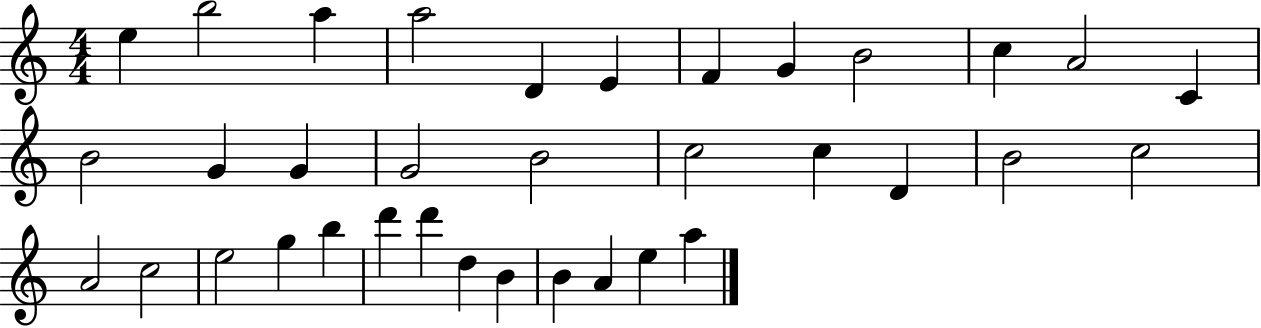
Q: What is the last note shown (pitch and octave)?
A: A5